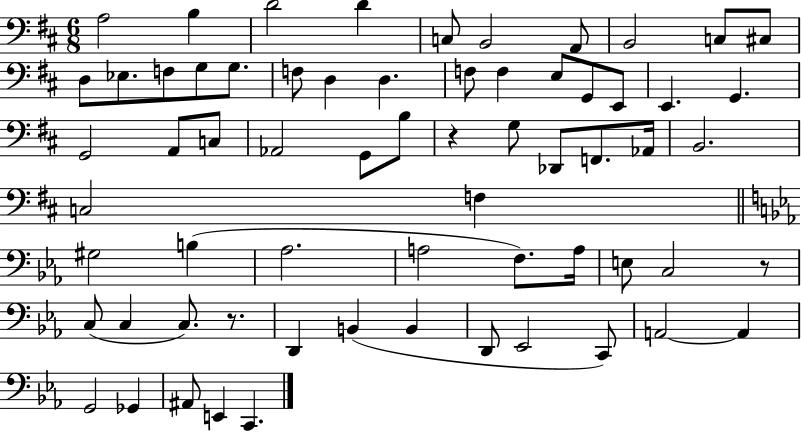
A3/h B3/q D4/h D4/q C3/e B2/h A2/e B2/h C3/e C#3/e D3/e Eb3/e. F3/e G3/e G3/e. F3/e D3/q D3/q. F3/e F3/q E3/e G2/e E2/e E2/q. G2/q. G2/h A2/e C3/e Ab2/h G2/e B3/e R/q G3/e Db2/e F2/e. Ab2/s B2/h. C3/h F3/q G#3/h B3/q Ab3/h. A3/h F3/e. A3/s E3/e C3/h R/e C3/e C3/q C3/e. R/e. D2/q B2/q B2/q D2/e Eb2/h C2/e A2/h A2/q G2/h Gb2/q A#2/e E2/q C2/q.